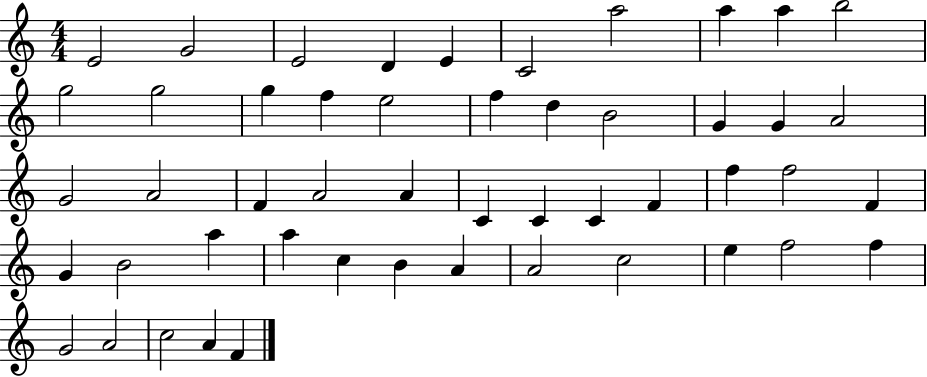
E4/h G4/h E4/h D4/q E4/q C4/h A5/h A5/q A5/q B5/h G5/h G5/h G5/q F5/q E5/h F5/q D5/q B4/h G4/q G4/q A4/h G4/h A4/h F4/q A4/h A4/q C4/q C4/q C4/q F4/q F5/q F5/h F4/q G4/q B4/h A5/q A5/q C5/q B4/q A4/q A4/h C5/h E5/q F5/h F5/q G4/h A4/h C5/h A4/q F4/q